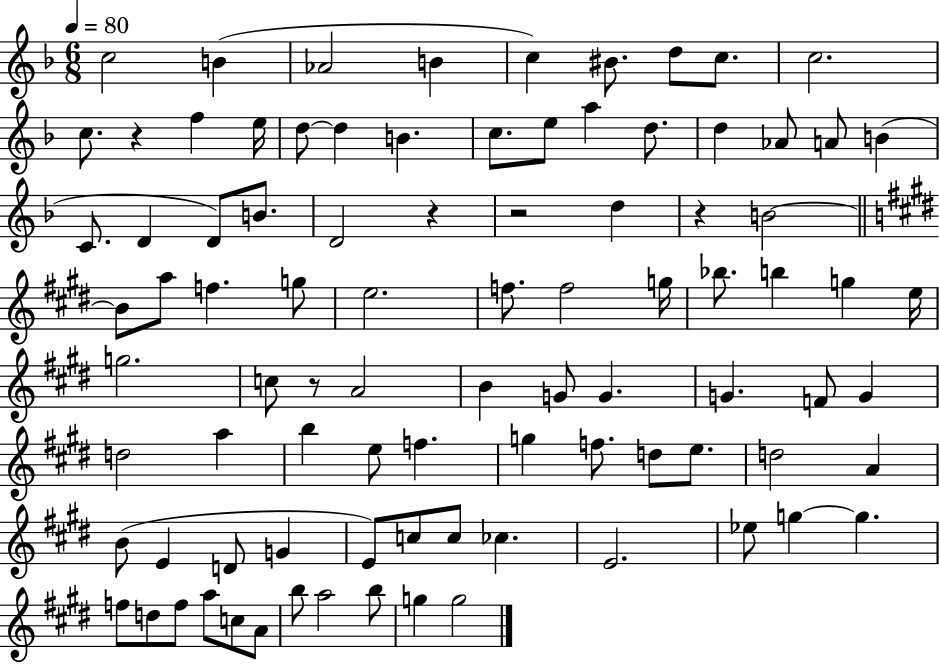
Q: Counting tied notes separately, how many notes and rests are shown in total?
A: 90